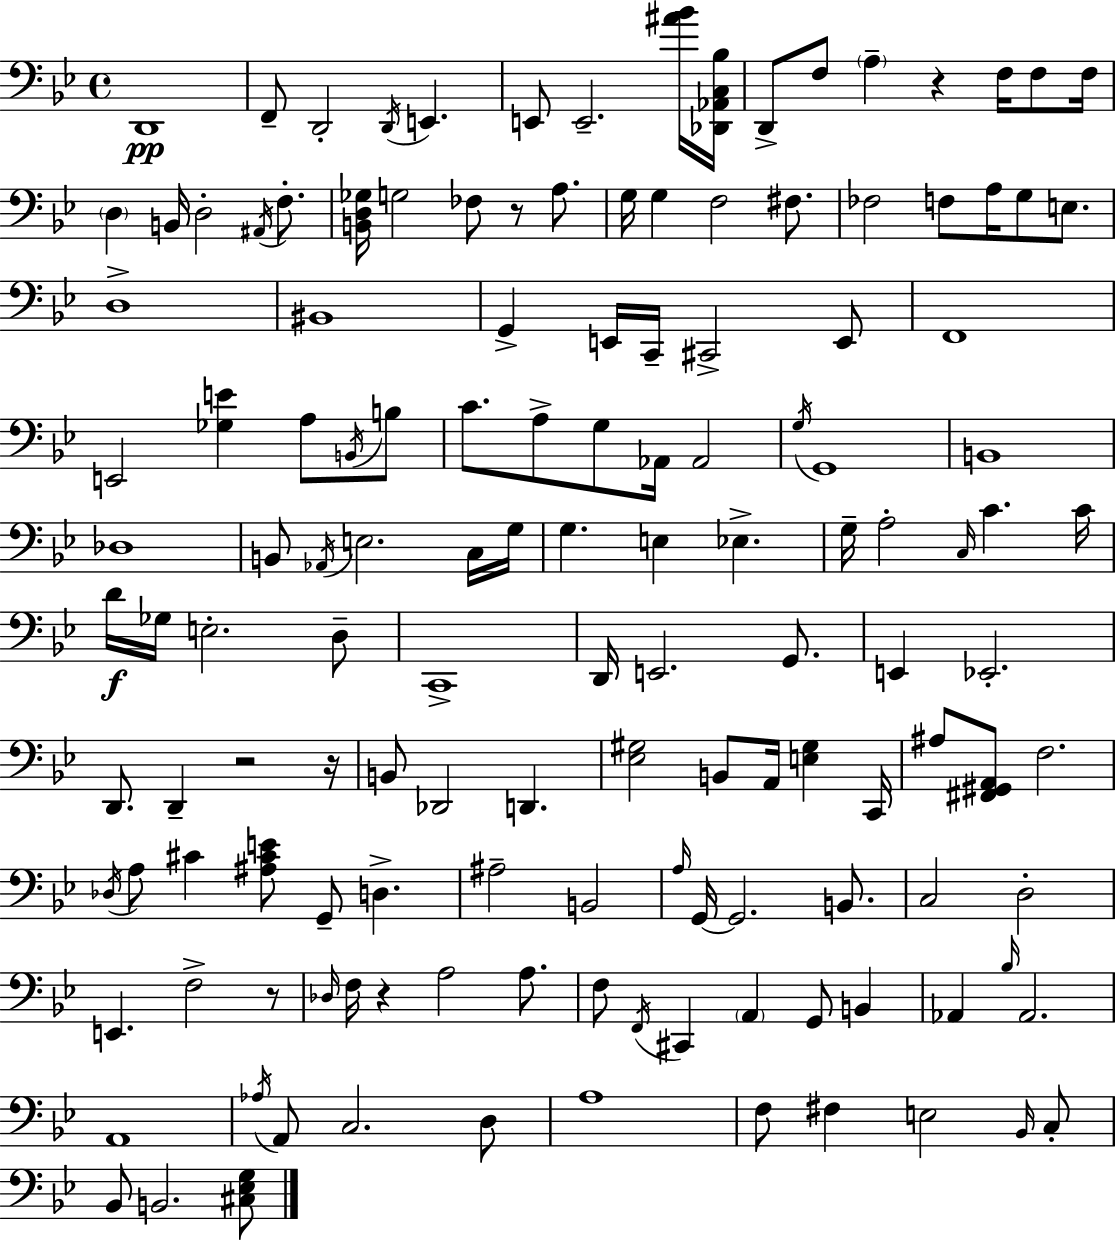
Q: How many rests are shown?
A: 6